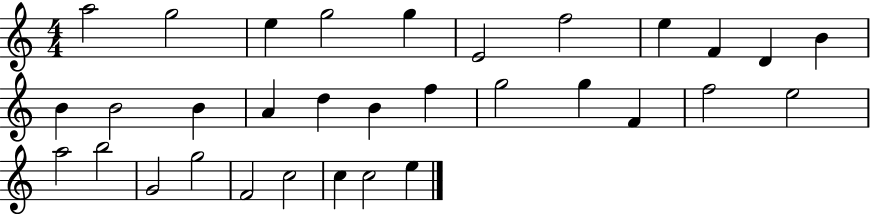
{
  \clef treble
  \numericTimeSignature
  \time 4/4
  \key c \major
  a''2 g''2 | e''4 g''2 g''4 | e'2 f''2 | e''4 f'4 d'4 b'4 | \break b'4 b'2 b'4 | a'4 d''4 b'4 f''4 | g''2 g''4 f'4 | f''2 e''2 | \break a''2 b''2 | g'2 g''2 | f'2 c''2 | c''4 c''2 e''4 | \break \bar "|."
}